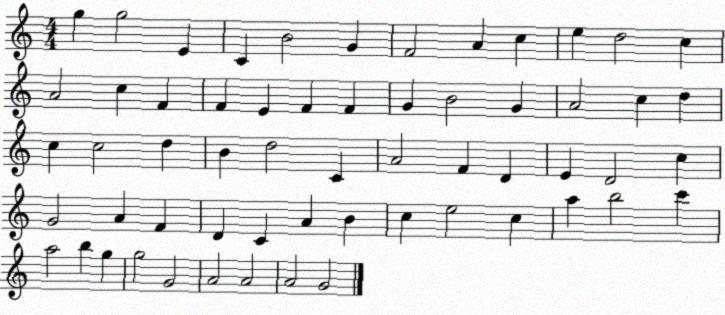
X:1
T:
M:4/4
L:1/8
K:C
g2 g4 E2 | C2 B4 G2 | F4 A2 c2 | e2 d4 c2 |
A4 c2 F2 | F2 E2 F2 F2 | G2 B4 G2 | A4 c2 d2 |
c2 c4 d2 | B2 d4 C2 | A4 F2 D2 | E2 D4 c2 |
G4 A2 F2 | D2 C2 A2 B2 | c2 e4 c2 | a2 b4 c'2 |
a4 b2 g2 | g4 G4 | A4 A4 | A4 G4 |]